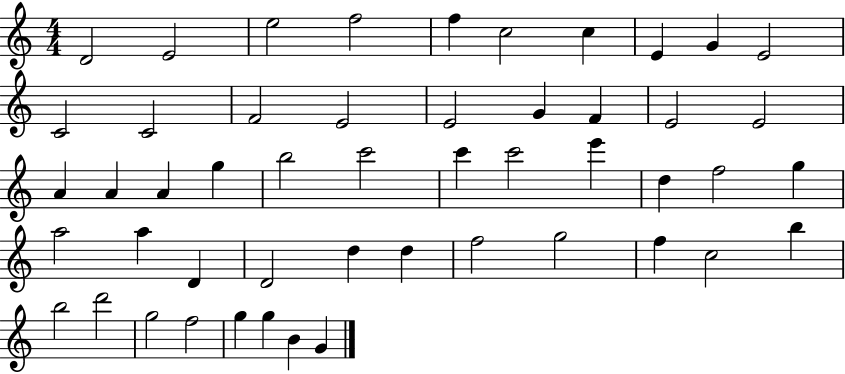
X:1
T:
M:4/4
L:1/8
K:C
D4 E4 | e4 f4 | f2 c4 c2 | E2 G2 E4 |
C4 C4 | F4 E4 | E4 G2 F2 | E4 E4 |
A2 A2 A2 g2 | b4 c'4 | c'2 c'4 e'2 | d2 f4 g2 |
a4 a2 D2 | D4 d2 d2 | f4 g4 | f2 c4 b2 |
b4 d'4 | g4 f4 | g2 g2 B2 G2 |]